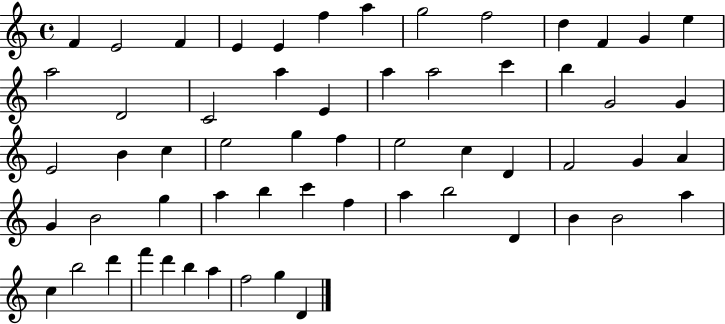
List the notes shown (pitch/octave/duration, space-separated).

F4/q E4/h F4/q E4/q E4/q F5/q A5/q G5/h F5/h D5/q F4/q G4/q E5/q A5/h D4/h C4/h A5/q E4/q A5/q A5/h C6/q B5/q G4/h G4/q E4/h B4/q C5/q E5/h G5/q F5/q E5/h C5/q D4/q F4/h G4/q A4/q G4/q B4/h G5/q A5/q B5/q C6/q F5/q A5/q B5/h D4/q B4/q B4/h A5/q C5/q B5/h D6/q F6/q D6/q B5/q A5/q F5/h G5/q D4/q